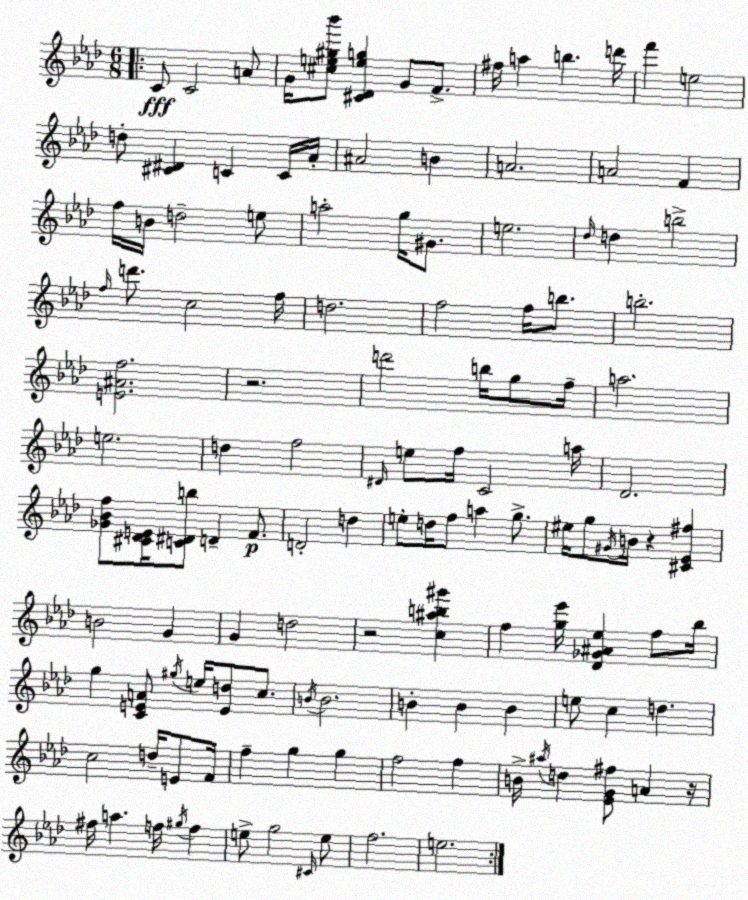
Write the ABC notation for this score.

X:1
T:
M:6/8
L:1/8
K:Ab
|: !fff!C C4 =A | G/2 [^c=e^gb'] [^CD=e=g]2 =G !accent!F3/2 | ^f/2 =a2 =b3 =d'/2 | f'2 =e4 |
.=d [^C^D]2 =C2 =C/2 .A/2 | ^A4 =B2 | =A6 | =A4 F2 |
f/2 =B/2 !tenuto!=d4 =e | .=a4 g/2 ^G3/2 | =e6 | {d/2} =d2 !accent!=b4 |
{f/2} =d'3/2 c4 f/2 | =d6 | f4 f/2 =b3/2 | .=b6 |
[=E^Af]6 | z6 | =d'4 =b/2 g !tenuto!f/2 | =a6 |
=e6 | =d2 f4 | {^D/2} =e f/2 C4 =a/2 | D6 |
[_GBf] [^CD=E]/2 [=C^D=b] !tenuto!=D2 !p!F3/2 | .=D4 =d2 | .=e =d/2 f =a2 !accent!g3/2 | ^e/2 g {/^G/2} =B/2 z2 [^C_E^f]2 |
=B4 G2 | G2 =d4 | z4 [c^a=b^g']2 | f2 [ge']/2 [D_G^Ae]2 f b/2 |
g2 [C=E=A] {/^g/2} =e/2 [=E=d] c3/2 | {/=B/2} =B6 | .=B2 =B2 =B2 | =e c2 =d3 |
c4 !tenuto!=d/2 =E F/2 | !tenuto!f2 g2 g2 | f4 f2 | !accent!=B/2 {/^a/2} =d2 [EG^f] =A2 z/2 |
^f/2 =a3 =f/2 {/^g/2} =f2 | !accent!=e g4 {^C/2} =e | f6 | =e6 :|